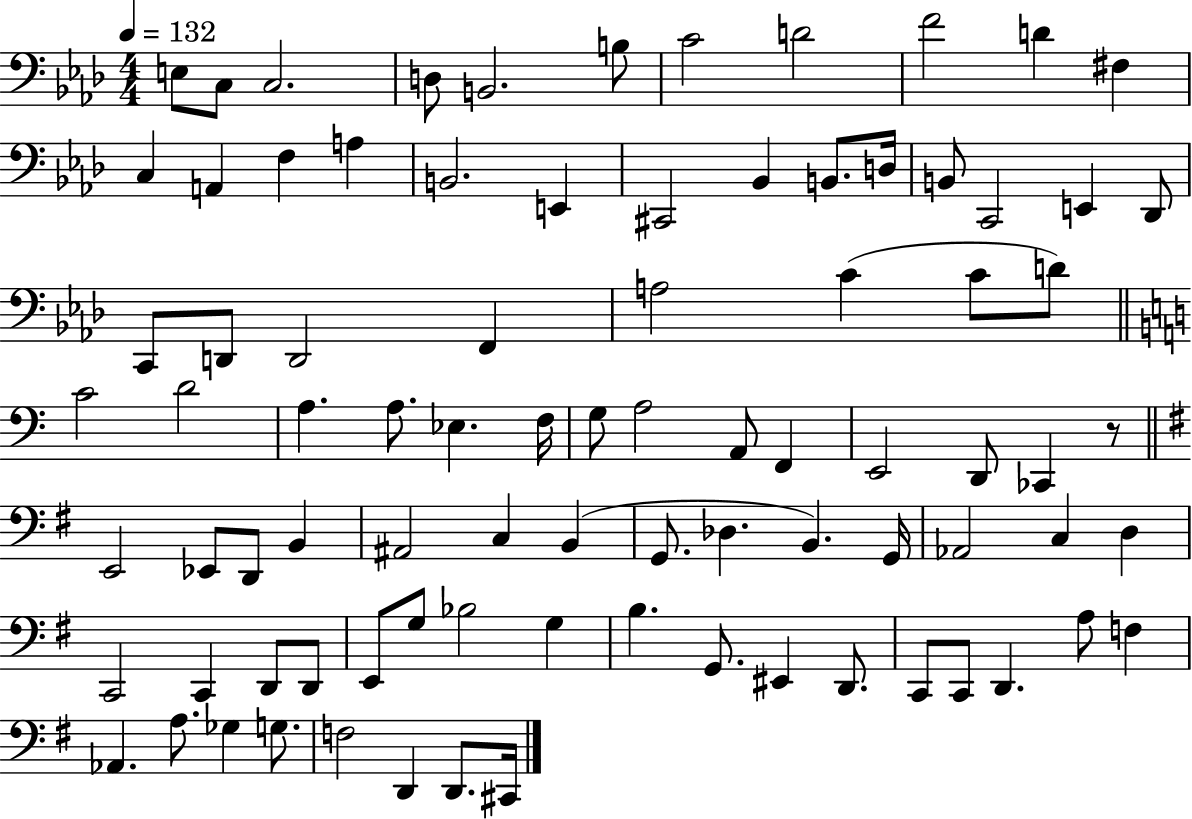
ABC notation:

X:1
T:
M:4/4
L:1/8
Q:1/4=132
K:Ab clef=bass
=E, C, C,6 | =D, =B,,6 =B, | C4 =D4 | F4 =D2 ^F,2 |
C,2 =A,,2 F,2 =A,2 | =B,,6 =E,,2 | ^C,,4 B,,2 =B,,3/2 =D,/2 | =B,, C,,4 =E,,2 D,, |
C,, =D,, =D,,4 F,,2 | =A,4 (C2 C =D) ||
K:C clef=bass
C4 D4 | A,3 A,3/2 _E,3 F,/2 | G, A,4 A,, F,,2 | E,,4 D,, _C,,2 z ||
K:G clef=bass
E,,4 _E,, D,, B,,2 | ^A,,4 C,2 (B,,2 | G,,3/2 _D,3 B,,3) G,,/2 | _A,,4 C,2 D,2 |
C,,4 C,,2 D,, D,, | E,, G, _B,4 G,2 | B,3 G,,3/2 ^E,,2 D,,3/2 | C,, C,, D,,3 A, =F,2 |
_A,,3 =A,3/2 _G,2 =G,3/2 | =F,4 D,,2 D,,3/2 ^C,,/2 |]